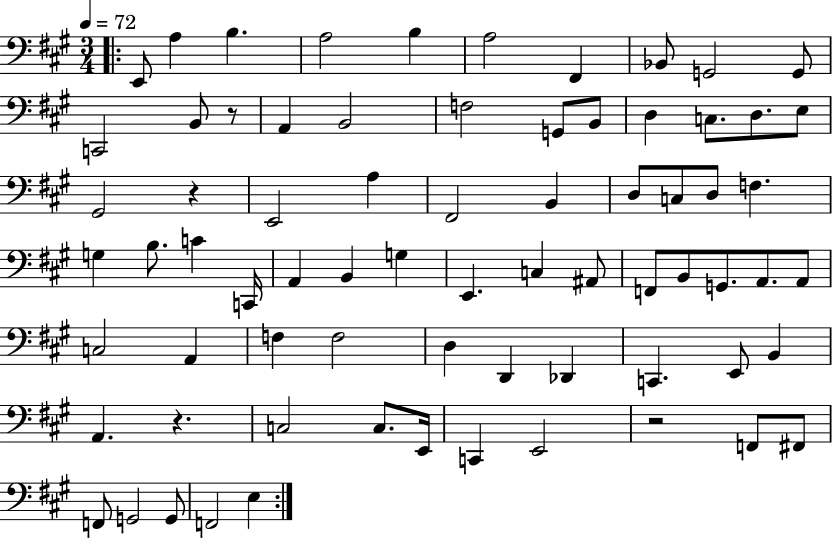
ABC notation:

X:1
T:
M:3/4
L:1/8
Q:1/4=72
K:A clef=bass
|: E,, A,2 B,3 | A,4 B,2 | A,4 F,,2 | _B,, =G,,4 =G,, |
=C,,4 B,, z | A,,2 B,,4 | =F,4 =G,, B,, | D,2 =C,3/2 D,3/2 E, |
G,,4 z2 | E,,4 A,2 | F,,4 B,,2 | D, =C, D, =F,3 |
=G,2 B,3/2 =C2 =C,,/2 | A,,2 B,,2 =G,2 | E,,3 =C,2 ^A,, | =F,, B,, =G,,3/2 A,,3/2 A,, |
=C,4 A,,2 | =F,2 =F,4 | D,2 D,,2 _D,,2 | =C,,3 E,, B,,2 |
A,,3 z3 | =C,4 =C,3/2 E,,/2 | =C,,2 E,,4 | z4 =F,, ^F,, |
=F,, =G,,4 =G,, | =F,,4 E,2 :|